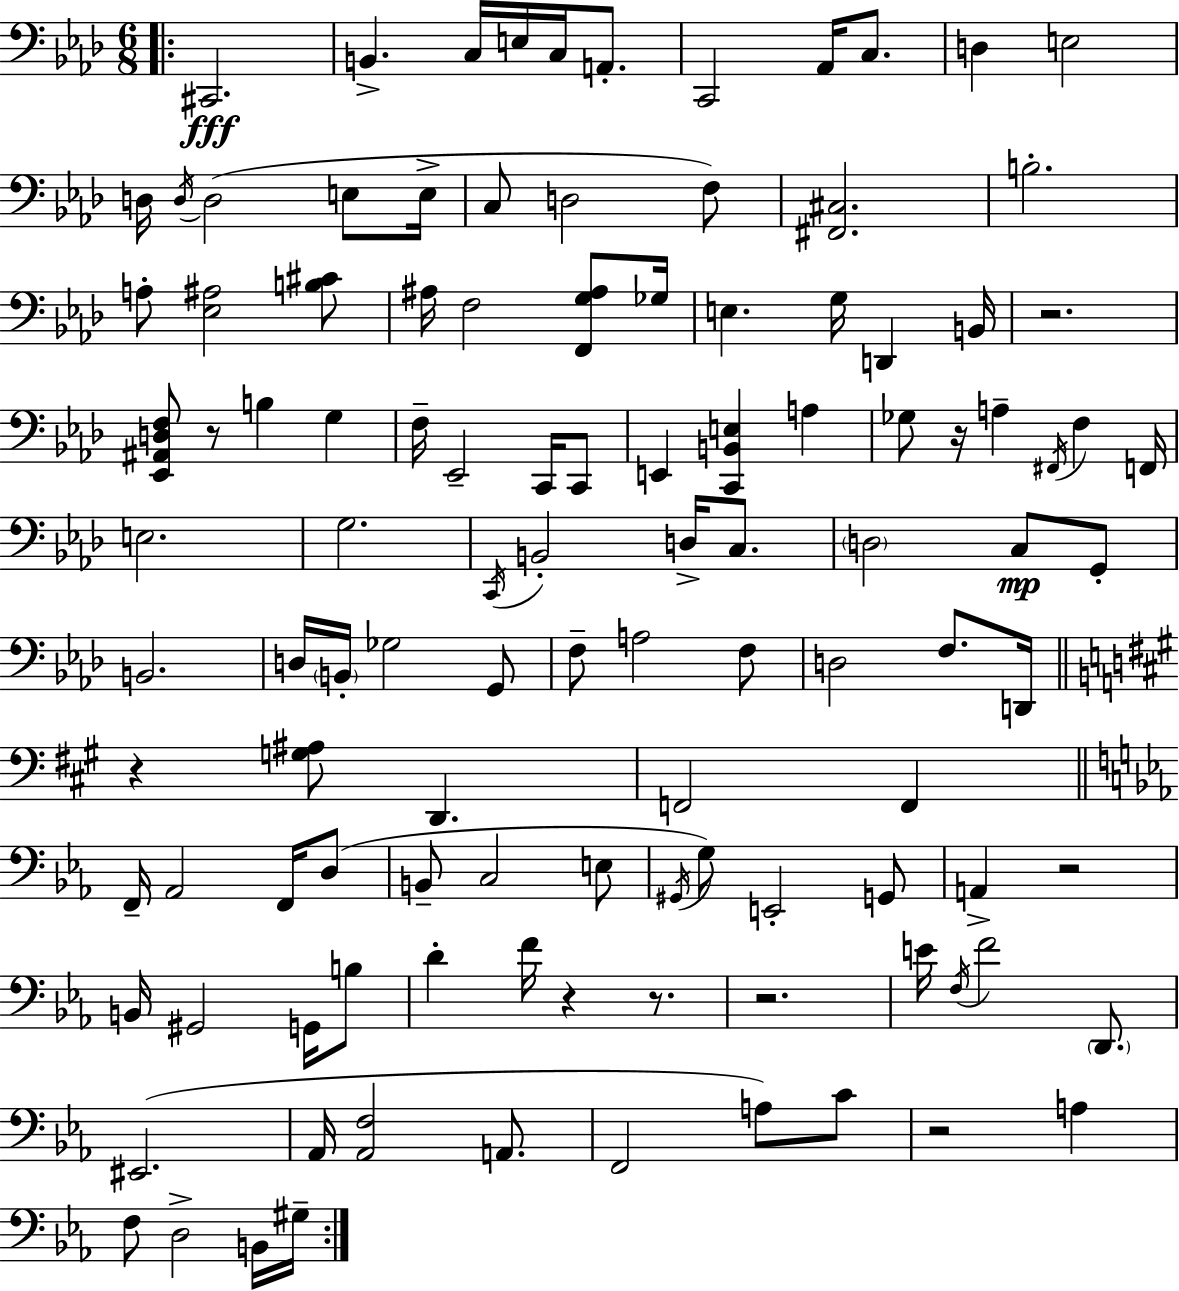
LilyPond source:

{
  \clef bass
  \numericTimeSignature
  \time 6/8
  \key f \minor
  \repeat volta 2 { \bar ".|:" cis,2.\fff | b,4.-> c16 e16 c16 a,8.-. | c,2 aes,16 c8. | d4 e2 | \break d16 \acciaccatura { d16 } d2( e8 e16-> | c8 d2 f8) | <fis, cis>2. | b2.-. | \break a8-. <ees ais>2 <b cis'>8 | ais16 f2 <f, g ais>8 ges16 | e4. g16 d,4 b,16 | r2. | \break <ees, ais, d f>8 r8 b4 g4 | f16-- ees,2-- c,16 c,8 | e,4 <c, b, e>4 a4 | ges8 r16 a4-- \acciaccatura { fis,16 } f4 f,16 | \break e2. | g2. | \acciaccatura { c,16 } b,2-. d16-> c8. | \parenthesize d2 c8\mp g,8-. | \break b,2. | d16 \parenthesize b,16-. ges2 g,8 | f8-- a2 f8 | d2 f8. d,16 | \break \bar "||" \break \key a \major r4 <g ais>8 d,4. | f,2 f,4 | \bar "||" \break \key ees \major f,16-- aes,2 f,16 d8( | b,8-- c2 e8 | \acciaccatura { gis,16 }) g8 e,2-. g,8 | a,4-> r2 | \break b,16 gis,2 g,16 b8 | d'4-. f'16 r4 r8. | r2. | e'16 \acciaccatura { f16 } f'2 \parenthesize d,8. | \break eis,2.( | aes,16 <aes, f>2 a,8. | f,2 a8) c'8 | r2 a4 | \break f8 d2-> b,16 gis16-- | }
}